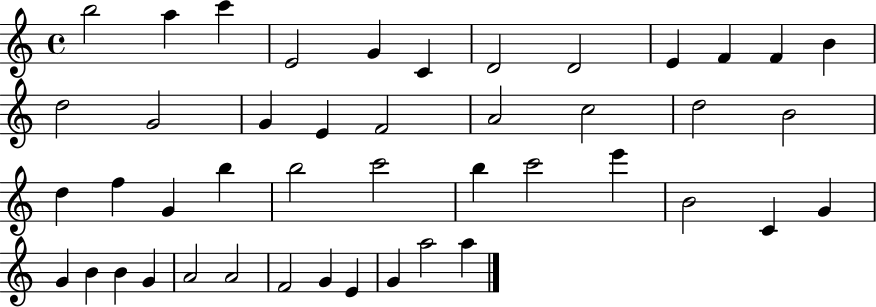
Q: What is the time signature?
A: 4/4